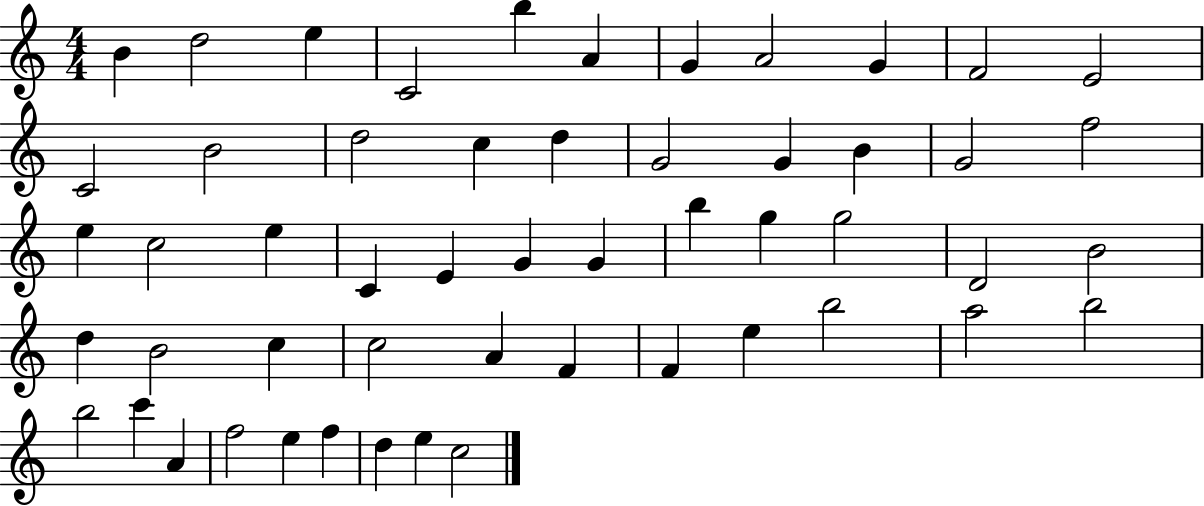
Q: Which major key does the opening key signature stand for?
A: C major